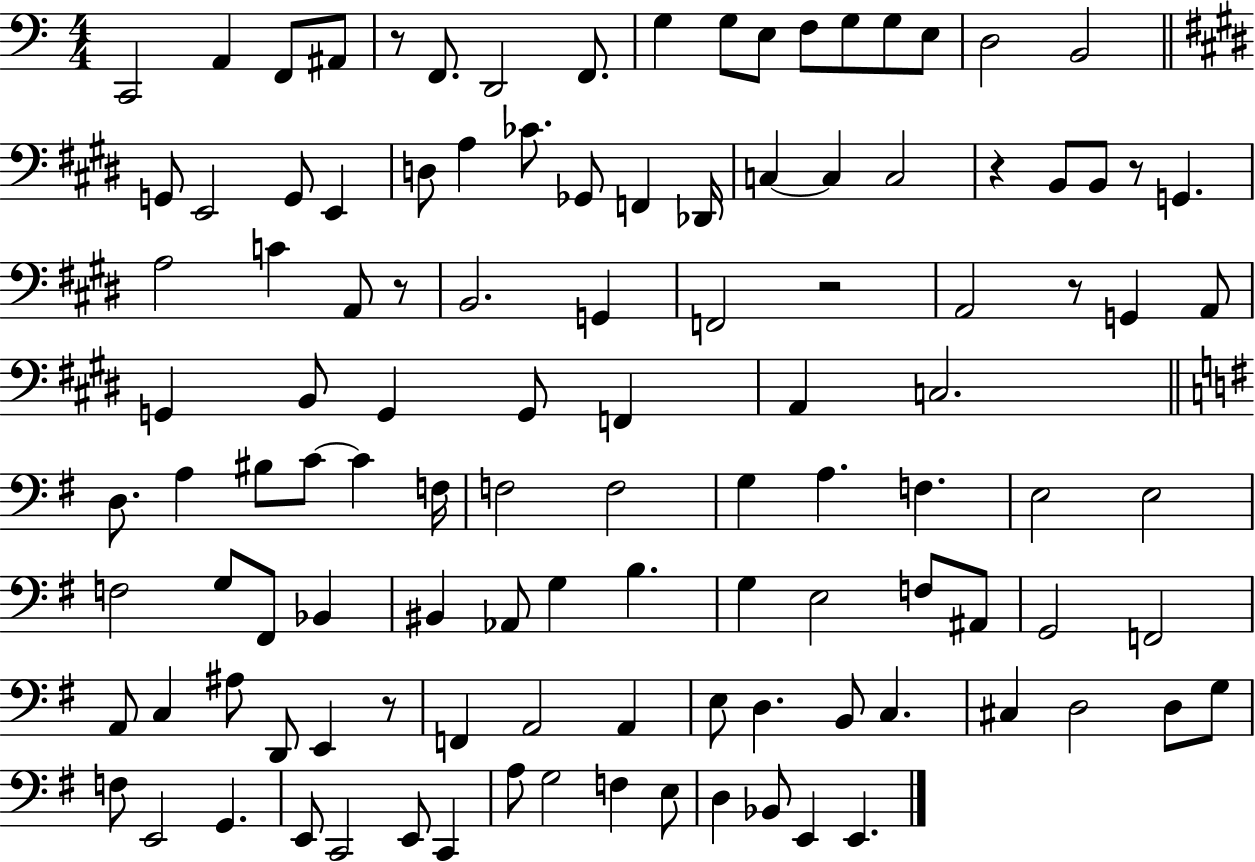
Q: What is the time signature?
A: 4/4